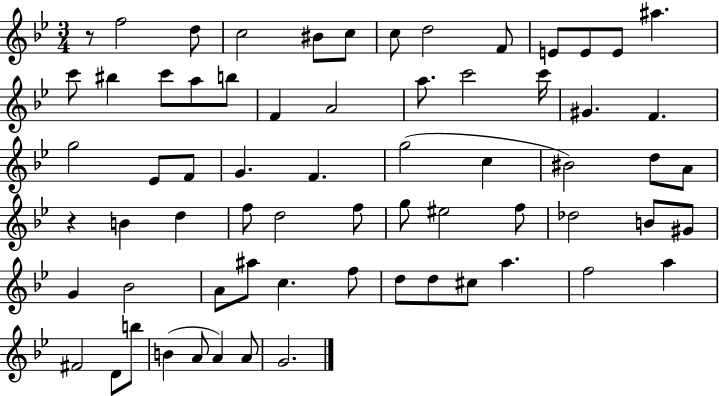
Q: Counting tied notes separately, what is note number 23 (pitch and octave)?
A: G#4